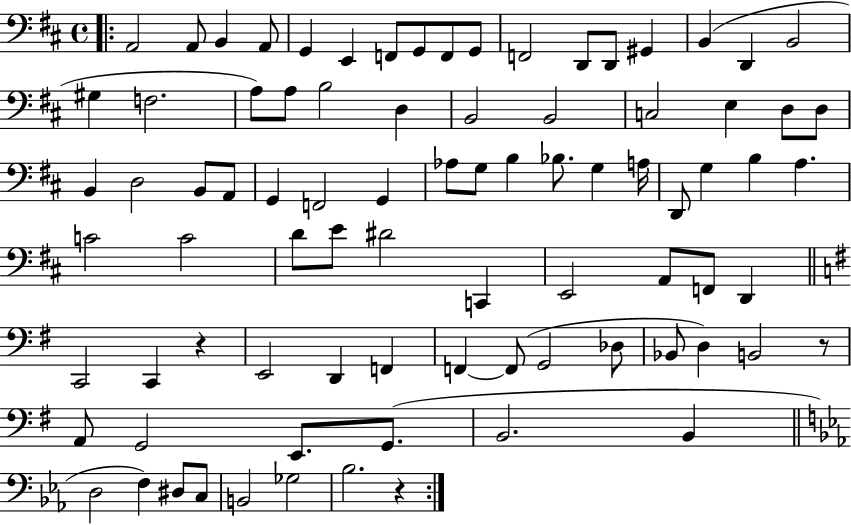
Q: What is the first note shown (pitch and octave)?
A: A2